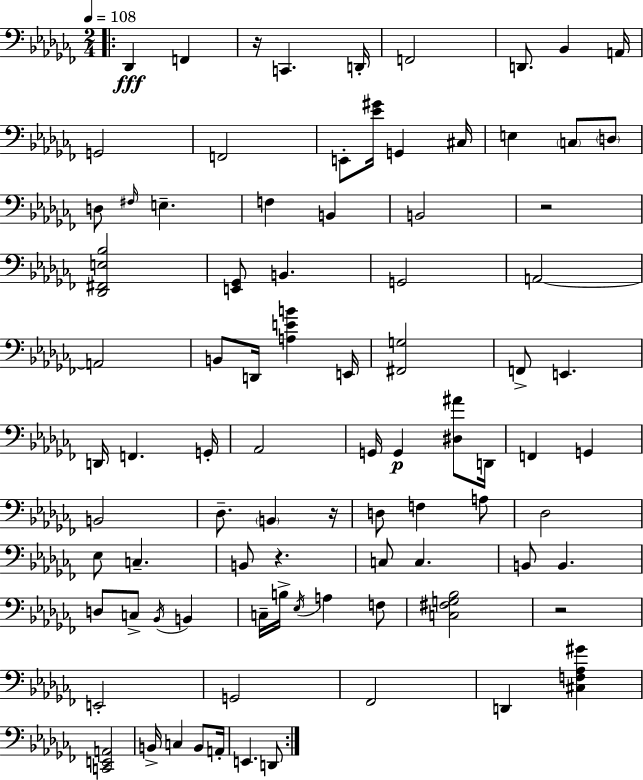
Db2/q F2/q R/s C2/q. D2/s F2/h D2/e. Bb2/q A2/s G2/h F2/h E2/e [Eb4,G#4]/s G2/q C#3/s E3/q C3/e D3/e D3/e {F#3/s} E3/q. F3/q B2/q B2/h R/h [Db2,F#2,E3,Bb3]/h [E2,Gb2]/e B2/q. G2/h A2/h A2/h B2/e D2/s [A3,E4,B4]/q E2/s [F#2,G3]/h F2/e E2/q. D2/s F2/q. G2/s Ab2/h G2/s G2/q [D#3,A#4]/e D2/s F2/q G2/q B2/h Db3/e. B2/q R/s D3/e F3/q A3/e Db3/h Eb3/e C3/q. B2/e R/q. C3/e C3/q. B2/e B2/q. D3/e C3/e {Bb2/s} B2/q C3/s B3/s {Eb3/s} A3/q F3/e [C3,F#3,G3,Bb3]/h R/h E2/h G2/h Fb2/h D2/q [C#3,F3,Ab3,G#4]/q [C2,E2,A2]/h B2/s C3/q B2/e A2/s E2/q. D2/e